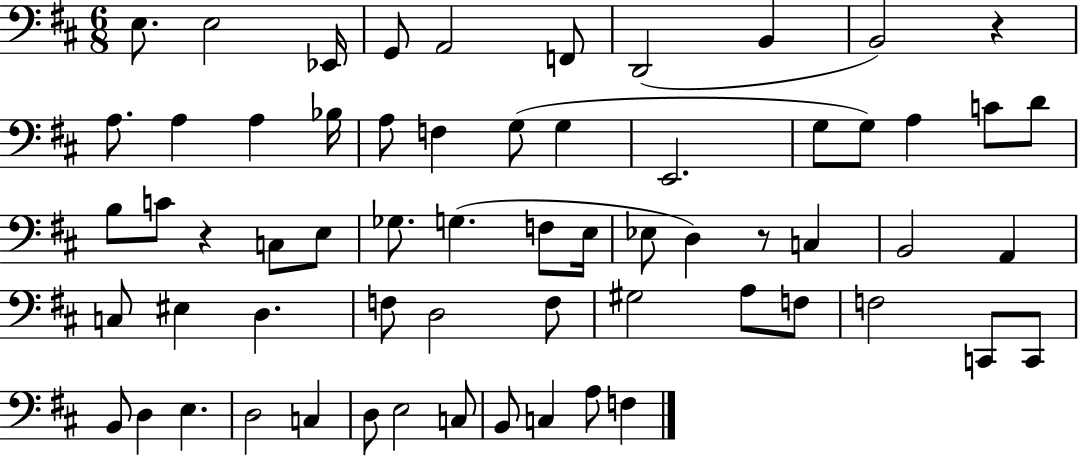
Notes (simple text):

E3/e. E3/h Eb2/s G2/e A2/h F2/e D2/h B2/q B2/h R/q A3/e. A3/q A3/q Bb3/s A3/e F3/q G3/e G3/q E2/h. G3/e G3/e A3/q C4/e D4/e B3/e C4/e R/q C3/e E3/e Gb3/e. G3/q. F3/e E3/s Eb3/e D3/q R/e C3/q B2/h A2/q C3/e E#3/q D3/q. F3/e D3/h F3/e G#3/h A3/e F3/e F3/h C2/e C2/e B2/e D3/q E3/q. D3/h C3/q D3/e E3/h C3/e B2/e C3/q A3/e F3/q